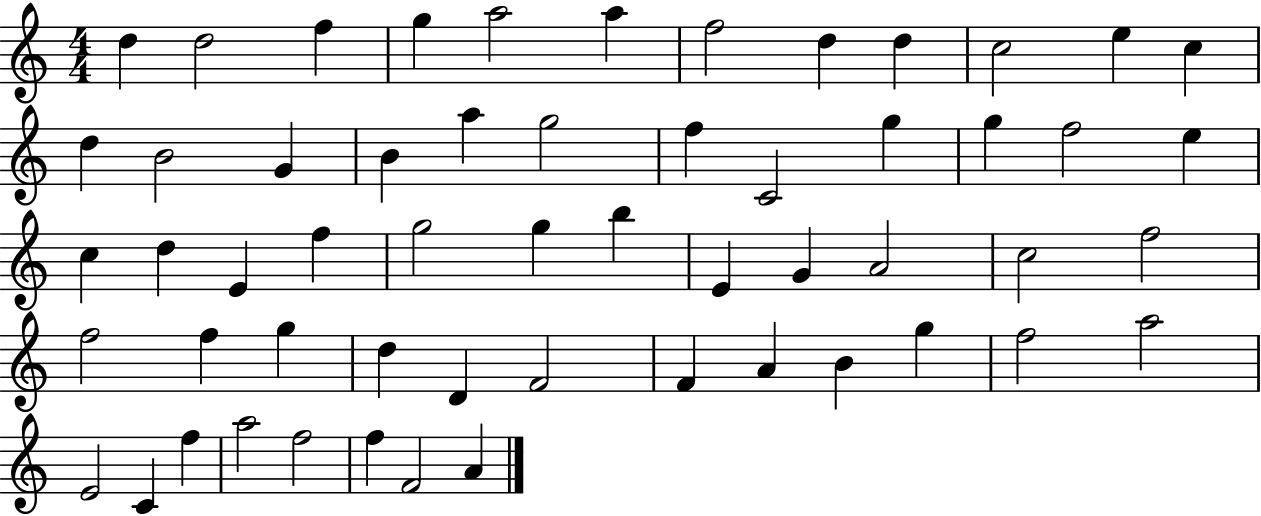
{
  \clef treble
  \numericTimeSignature
  \time 4/4
  \key c \major
  d''4 d''2 f''4 | g''4 a''2 a''4 | f''2 d''4 d''4 | c''2 e''4 c''4 | \break d''4 b'2 g'4 | b'4 a''4 g''2 | f''4 c'2 g''4 | g''4 f''2 e''4 | \break c''4 d''4 e'4 f''4 | g''2 g''4 b''4 | e'4 g'4 a'2 | c''2 f''2 | \break f''2 f''4 g''4 | d''4 d'4 f'2 | f'4 a'4 b'4 g''4 | f''2 a''2 | \break e'2 c'4 f''4 | a''2 f''2 | f''4 f'2 a'4 | \bar "|."
}